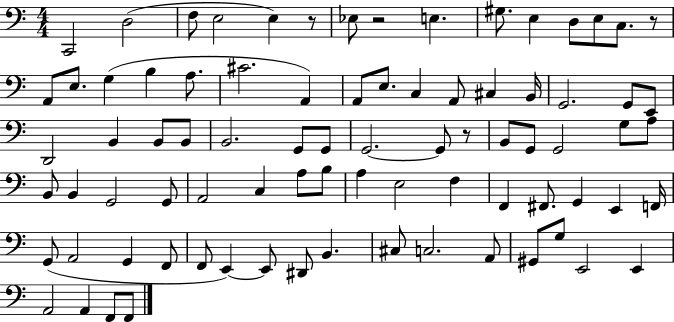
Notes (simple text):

C2/h D3/h F3/e E3/h E3/q R/e Eb3/e R/h E3/q. G#3/e. E3/q D3/e E3/e C3/e. R/e A2/e E3/e. G3/q B3/q A3/e. C#4/h. A2/q A2/e E3/e. C3/q A2/e C#3/q B2/s G2/h. G2/e E2/e D2/h B2/q B2/e B2/e B2/h. G2/e G2/e G2/h. G2/e R/e B2/e G2/e G2/h G3/e A3/e B2/e B2/q G2/h G2/e A2/h C3/q A3/e B3/e A3/q E3/h F3/q F2/q F#2/e. G2/q E2/q F2/s G2/e A2/h G2/q F2/e F2/e E2/q E2/e D#2/e B2/q. C#3/e C3/h. A2/e G#2/e G3/e E2/h E2/q A2/h A2/q F2/e F2/e